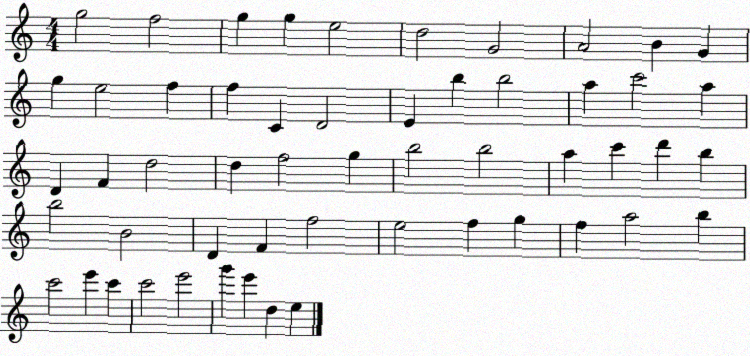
X:1
T:
M:4/4
L:1/8
K:C
g4 f4 | g2 g2 e4 | d4 G4 | A4 B2 G2 |
g2 e4 f2 | f2 C2 D4 | E2 b2 b4 | a2 c'4 a2 |
D2 F2 d4 | d2 f4 g2 | b4 b4 | a2 c'2 d'2 b2 |
b4 B4 | D2 F2 f4 | e4 f2 g2 | f2 a4 b2 |
c'4 e'2 c'2 | c'4 e'4 | g'2 e'2 d2 e2 |]